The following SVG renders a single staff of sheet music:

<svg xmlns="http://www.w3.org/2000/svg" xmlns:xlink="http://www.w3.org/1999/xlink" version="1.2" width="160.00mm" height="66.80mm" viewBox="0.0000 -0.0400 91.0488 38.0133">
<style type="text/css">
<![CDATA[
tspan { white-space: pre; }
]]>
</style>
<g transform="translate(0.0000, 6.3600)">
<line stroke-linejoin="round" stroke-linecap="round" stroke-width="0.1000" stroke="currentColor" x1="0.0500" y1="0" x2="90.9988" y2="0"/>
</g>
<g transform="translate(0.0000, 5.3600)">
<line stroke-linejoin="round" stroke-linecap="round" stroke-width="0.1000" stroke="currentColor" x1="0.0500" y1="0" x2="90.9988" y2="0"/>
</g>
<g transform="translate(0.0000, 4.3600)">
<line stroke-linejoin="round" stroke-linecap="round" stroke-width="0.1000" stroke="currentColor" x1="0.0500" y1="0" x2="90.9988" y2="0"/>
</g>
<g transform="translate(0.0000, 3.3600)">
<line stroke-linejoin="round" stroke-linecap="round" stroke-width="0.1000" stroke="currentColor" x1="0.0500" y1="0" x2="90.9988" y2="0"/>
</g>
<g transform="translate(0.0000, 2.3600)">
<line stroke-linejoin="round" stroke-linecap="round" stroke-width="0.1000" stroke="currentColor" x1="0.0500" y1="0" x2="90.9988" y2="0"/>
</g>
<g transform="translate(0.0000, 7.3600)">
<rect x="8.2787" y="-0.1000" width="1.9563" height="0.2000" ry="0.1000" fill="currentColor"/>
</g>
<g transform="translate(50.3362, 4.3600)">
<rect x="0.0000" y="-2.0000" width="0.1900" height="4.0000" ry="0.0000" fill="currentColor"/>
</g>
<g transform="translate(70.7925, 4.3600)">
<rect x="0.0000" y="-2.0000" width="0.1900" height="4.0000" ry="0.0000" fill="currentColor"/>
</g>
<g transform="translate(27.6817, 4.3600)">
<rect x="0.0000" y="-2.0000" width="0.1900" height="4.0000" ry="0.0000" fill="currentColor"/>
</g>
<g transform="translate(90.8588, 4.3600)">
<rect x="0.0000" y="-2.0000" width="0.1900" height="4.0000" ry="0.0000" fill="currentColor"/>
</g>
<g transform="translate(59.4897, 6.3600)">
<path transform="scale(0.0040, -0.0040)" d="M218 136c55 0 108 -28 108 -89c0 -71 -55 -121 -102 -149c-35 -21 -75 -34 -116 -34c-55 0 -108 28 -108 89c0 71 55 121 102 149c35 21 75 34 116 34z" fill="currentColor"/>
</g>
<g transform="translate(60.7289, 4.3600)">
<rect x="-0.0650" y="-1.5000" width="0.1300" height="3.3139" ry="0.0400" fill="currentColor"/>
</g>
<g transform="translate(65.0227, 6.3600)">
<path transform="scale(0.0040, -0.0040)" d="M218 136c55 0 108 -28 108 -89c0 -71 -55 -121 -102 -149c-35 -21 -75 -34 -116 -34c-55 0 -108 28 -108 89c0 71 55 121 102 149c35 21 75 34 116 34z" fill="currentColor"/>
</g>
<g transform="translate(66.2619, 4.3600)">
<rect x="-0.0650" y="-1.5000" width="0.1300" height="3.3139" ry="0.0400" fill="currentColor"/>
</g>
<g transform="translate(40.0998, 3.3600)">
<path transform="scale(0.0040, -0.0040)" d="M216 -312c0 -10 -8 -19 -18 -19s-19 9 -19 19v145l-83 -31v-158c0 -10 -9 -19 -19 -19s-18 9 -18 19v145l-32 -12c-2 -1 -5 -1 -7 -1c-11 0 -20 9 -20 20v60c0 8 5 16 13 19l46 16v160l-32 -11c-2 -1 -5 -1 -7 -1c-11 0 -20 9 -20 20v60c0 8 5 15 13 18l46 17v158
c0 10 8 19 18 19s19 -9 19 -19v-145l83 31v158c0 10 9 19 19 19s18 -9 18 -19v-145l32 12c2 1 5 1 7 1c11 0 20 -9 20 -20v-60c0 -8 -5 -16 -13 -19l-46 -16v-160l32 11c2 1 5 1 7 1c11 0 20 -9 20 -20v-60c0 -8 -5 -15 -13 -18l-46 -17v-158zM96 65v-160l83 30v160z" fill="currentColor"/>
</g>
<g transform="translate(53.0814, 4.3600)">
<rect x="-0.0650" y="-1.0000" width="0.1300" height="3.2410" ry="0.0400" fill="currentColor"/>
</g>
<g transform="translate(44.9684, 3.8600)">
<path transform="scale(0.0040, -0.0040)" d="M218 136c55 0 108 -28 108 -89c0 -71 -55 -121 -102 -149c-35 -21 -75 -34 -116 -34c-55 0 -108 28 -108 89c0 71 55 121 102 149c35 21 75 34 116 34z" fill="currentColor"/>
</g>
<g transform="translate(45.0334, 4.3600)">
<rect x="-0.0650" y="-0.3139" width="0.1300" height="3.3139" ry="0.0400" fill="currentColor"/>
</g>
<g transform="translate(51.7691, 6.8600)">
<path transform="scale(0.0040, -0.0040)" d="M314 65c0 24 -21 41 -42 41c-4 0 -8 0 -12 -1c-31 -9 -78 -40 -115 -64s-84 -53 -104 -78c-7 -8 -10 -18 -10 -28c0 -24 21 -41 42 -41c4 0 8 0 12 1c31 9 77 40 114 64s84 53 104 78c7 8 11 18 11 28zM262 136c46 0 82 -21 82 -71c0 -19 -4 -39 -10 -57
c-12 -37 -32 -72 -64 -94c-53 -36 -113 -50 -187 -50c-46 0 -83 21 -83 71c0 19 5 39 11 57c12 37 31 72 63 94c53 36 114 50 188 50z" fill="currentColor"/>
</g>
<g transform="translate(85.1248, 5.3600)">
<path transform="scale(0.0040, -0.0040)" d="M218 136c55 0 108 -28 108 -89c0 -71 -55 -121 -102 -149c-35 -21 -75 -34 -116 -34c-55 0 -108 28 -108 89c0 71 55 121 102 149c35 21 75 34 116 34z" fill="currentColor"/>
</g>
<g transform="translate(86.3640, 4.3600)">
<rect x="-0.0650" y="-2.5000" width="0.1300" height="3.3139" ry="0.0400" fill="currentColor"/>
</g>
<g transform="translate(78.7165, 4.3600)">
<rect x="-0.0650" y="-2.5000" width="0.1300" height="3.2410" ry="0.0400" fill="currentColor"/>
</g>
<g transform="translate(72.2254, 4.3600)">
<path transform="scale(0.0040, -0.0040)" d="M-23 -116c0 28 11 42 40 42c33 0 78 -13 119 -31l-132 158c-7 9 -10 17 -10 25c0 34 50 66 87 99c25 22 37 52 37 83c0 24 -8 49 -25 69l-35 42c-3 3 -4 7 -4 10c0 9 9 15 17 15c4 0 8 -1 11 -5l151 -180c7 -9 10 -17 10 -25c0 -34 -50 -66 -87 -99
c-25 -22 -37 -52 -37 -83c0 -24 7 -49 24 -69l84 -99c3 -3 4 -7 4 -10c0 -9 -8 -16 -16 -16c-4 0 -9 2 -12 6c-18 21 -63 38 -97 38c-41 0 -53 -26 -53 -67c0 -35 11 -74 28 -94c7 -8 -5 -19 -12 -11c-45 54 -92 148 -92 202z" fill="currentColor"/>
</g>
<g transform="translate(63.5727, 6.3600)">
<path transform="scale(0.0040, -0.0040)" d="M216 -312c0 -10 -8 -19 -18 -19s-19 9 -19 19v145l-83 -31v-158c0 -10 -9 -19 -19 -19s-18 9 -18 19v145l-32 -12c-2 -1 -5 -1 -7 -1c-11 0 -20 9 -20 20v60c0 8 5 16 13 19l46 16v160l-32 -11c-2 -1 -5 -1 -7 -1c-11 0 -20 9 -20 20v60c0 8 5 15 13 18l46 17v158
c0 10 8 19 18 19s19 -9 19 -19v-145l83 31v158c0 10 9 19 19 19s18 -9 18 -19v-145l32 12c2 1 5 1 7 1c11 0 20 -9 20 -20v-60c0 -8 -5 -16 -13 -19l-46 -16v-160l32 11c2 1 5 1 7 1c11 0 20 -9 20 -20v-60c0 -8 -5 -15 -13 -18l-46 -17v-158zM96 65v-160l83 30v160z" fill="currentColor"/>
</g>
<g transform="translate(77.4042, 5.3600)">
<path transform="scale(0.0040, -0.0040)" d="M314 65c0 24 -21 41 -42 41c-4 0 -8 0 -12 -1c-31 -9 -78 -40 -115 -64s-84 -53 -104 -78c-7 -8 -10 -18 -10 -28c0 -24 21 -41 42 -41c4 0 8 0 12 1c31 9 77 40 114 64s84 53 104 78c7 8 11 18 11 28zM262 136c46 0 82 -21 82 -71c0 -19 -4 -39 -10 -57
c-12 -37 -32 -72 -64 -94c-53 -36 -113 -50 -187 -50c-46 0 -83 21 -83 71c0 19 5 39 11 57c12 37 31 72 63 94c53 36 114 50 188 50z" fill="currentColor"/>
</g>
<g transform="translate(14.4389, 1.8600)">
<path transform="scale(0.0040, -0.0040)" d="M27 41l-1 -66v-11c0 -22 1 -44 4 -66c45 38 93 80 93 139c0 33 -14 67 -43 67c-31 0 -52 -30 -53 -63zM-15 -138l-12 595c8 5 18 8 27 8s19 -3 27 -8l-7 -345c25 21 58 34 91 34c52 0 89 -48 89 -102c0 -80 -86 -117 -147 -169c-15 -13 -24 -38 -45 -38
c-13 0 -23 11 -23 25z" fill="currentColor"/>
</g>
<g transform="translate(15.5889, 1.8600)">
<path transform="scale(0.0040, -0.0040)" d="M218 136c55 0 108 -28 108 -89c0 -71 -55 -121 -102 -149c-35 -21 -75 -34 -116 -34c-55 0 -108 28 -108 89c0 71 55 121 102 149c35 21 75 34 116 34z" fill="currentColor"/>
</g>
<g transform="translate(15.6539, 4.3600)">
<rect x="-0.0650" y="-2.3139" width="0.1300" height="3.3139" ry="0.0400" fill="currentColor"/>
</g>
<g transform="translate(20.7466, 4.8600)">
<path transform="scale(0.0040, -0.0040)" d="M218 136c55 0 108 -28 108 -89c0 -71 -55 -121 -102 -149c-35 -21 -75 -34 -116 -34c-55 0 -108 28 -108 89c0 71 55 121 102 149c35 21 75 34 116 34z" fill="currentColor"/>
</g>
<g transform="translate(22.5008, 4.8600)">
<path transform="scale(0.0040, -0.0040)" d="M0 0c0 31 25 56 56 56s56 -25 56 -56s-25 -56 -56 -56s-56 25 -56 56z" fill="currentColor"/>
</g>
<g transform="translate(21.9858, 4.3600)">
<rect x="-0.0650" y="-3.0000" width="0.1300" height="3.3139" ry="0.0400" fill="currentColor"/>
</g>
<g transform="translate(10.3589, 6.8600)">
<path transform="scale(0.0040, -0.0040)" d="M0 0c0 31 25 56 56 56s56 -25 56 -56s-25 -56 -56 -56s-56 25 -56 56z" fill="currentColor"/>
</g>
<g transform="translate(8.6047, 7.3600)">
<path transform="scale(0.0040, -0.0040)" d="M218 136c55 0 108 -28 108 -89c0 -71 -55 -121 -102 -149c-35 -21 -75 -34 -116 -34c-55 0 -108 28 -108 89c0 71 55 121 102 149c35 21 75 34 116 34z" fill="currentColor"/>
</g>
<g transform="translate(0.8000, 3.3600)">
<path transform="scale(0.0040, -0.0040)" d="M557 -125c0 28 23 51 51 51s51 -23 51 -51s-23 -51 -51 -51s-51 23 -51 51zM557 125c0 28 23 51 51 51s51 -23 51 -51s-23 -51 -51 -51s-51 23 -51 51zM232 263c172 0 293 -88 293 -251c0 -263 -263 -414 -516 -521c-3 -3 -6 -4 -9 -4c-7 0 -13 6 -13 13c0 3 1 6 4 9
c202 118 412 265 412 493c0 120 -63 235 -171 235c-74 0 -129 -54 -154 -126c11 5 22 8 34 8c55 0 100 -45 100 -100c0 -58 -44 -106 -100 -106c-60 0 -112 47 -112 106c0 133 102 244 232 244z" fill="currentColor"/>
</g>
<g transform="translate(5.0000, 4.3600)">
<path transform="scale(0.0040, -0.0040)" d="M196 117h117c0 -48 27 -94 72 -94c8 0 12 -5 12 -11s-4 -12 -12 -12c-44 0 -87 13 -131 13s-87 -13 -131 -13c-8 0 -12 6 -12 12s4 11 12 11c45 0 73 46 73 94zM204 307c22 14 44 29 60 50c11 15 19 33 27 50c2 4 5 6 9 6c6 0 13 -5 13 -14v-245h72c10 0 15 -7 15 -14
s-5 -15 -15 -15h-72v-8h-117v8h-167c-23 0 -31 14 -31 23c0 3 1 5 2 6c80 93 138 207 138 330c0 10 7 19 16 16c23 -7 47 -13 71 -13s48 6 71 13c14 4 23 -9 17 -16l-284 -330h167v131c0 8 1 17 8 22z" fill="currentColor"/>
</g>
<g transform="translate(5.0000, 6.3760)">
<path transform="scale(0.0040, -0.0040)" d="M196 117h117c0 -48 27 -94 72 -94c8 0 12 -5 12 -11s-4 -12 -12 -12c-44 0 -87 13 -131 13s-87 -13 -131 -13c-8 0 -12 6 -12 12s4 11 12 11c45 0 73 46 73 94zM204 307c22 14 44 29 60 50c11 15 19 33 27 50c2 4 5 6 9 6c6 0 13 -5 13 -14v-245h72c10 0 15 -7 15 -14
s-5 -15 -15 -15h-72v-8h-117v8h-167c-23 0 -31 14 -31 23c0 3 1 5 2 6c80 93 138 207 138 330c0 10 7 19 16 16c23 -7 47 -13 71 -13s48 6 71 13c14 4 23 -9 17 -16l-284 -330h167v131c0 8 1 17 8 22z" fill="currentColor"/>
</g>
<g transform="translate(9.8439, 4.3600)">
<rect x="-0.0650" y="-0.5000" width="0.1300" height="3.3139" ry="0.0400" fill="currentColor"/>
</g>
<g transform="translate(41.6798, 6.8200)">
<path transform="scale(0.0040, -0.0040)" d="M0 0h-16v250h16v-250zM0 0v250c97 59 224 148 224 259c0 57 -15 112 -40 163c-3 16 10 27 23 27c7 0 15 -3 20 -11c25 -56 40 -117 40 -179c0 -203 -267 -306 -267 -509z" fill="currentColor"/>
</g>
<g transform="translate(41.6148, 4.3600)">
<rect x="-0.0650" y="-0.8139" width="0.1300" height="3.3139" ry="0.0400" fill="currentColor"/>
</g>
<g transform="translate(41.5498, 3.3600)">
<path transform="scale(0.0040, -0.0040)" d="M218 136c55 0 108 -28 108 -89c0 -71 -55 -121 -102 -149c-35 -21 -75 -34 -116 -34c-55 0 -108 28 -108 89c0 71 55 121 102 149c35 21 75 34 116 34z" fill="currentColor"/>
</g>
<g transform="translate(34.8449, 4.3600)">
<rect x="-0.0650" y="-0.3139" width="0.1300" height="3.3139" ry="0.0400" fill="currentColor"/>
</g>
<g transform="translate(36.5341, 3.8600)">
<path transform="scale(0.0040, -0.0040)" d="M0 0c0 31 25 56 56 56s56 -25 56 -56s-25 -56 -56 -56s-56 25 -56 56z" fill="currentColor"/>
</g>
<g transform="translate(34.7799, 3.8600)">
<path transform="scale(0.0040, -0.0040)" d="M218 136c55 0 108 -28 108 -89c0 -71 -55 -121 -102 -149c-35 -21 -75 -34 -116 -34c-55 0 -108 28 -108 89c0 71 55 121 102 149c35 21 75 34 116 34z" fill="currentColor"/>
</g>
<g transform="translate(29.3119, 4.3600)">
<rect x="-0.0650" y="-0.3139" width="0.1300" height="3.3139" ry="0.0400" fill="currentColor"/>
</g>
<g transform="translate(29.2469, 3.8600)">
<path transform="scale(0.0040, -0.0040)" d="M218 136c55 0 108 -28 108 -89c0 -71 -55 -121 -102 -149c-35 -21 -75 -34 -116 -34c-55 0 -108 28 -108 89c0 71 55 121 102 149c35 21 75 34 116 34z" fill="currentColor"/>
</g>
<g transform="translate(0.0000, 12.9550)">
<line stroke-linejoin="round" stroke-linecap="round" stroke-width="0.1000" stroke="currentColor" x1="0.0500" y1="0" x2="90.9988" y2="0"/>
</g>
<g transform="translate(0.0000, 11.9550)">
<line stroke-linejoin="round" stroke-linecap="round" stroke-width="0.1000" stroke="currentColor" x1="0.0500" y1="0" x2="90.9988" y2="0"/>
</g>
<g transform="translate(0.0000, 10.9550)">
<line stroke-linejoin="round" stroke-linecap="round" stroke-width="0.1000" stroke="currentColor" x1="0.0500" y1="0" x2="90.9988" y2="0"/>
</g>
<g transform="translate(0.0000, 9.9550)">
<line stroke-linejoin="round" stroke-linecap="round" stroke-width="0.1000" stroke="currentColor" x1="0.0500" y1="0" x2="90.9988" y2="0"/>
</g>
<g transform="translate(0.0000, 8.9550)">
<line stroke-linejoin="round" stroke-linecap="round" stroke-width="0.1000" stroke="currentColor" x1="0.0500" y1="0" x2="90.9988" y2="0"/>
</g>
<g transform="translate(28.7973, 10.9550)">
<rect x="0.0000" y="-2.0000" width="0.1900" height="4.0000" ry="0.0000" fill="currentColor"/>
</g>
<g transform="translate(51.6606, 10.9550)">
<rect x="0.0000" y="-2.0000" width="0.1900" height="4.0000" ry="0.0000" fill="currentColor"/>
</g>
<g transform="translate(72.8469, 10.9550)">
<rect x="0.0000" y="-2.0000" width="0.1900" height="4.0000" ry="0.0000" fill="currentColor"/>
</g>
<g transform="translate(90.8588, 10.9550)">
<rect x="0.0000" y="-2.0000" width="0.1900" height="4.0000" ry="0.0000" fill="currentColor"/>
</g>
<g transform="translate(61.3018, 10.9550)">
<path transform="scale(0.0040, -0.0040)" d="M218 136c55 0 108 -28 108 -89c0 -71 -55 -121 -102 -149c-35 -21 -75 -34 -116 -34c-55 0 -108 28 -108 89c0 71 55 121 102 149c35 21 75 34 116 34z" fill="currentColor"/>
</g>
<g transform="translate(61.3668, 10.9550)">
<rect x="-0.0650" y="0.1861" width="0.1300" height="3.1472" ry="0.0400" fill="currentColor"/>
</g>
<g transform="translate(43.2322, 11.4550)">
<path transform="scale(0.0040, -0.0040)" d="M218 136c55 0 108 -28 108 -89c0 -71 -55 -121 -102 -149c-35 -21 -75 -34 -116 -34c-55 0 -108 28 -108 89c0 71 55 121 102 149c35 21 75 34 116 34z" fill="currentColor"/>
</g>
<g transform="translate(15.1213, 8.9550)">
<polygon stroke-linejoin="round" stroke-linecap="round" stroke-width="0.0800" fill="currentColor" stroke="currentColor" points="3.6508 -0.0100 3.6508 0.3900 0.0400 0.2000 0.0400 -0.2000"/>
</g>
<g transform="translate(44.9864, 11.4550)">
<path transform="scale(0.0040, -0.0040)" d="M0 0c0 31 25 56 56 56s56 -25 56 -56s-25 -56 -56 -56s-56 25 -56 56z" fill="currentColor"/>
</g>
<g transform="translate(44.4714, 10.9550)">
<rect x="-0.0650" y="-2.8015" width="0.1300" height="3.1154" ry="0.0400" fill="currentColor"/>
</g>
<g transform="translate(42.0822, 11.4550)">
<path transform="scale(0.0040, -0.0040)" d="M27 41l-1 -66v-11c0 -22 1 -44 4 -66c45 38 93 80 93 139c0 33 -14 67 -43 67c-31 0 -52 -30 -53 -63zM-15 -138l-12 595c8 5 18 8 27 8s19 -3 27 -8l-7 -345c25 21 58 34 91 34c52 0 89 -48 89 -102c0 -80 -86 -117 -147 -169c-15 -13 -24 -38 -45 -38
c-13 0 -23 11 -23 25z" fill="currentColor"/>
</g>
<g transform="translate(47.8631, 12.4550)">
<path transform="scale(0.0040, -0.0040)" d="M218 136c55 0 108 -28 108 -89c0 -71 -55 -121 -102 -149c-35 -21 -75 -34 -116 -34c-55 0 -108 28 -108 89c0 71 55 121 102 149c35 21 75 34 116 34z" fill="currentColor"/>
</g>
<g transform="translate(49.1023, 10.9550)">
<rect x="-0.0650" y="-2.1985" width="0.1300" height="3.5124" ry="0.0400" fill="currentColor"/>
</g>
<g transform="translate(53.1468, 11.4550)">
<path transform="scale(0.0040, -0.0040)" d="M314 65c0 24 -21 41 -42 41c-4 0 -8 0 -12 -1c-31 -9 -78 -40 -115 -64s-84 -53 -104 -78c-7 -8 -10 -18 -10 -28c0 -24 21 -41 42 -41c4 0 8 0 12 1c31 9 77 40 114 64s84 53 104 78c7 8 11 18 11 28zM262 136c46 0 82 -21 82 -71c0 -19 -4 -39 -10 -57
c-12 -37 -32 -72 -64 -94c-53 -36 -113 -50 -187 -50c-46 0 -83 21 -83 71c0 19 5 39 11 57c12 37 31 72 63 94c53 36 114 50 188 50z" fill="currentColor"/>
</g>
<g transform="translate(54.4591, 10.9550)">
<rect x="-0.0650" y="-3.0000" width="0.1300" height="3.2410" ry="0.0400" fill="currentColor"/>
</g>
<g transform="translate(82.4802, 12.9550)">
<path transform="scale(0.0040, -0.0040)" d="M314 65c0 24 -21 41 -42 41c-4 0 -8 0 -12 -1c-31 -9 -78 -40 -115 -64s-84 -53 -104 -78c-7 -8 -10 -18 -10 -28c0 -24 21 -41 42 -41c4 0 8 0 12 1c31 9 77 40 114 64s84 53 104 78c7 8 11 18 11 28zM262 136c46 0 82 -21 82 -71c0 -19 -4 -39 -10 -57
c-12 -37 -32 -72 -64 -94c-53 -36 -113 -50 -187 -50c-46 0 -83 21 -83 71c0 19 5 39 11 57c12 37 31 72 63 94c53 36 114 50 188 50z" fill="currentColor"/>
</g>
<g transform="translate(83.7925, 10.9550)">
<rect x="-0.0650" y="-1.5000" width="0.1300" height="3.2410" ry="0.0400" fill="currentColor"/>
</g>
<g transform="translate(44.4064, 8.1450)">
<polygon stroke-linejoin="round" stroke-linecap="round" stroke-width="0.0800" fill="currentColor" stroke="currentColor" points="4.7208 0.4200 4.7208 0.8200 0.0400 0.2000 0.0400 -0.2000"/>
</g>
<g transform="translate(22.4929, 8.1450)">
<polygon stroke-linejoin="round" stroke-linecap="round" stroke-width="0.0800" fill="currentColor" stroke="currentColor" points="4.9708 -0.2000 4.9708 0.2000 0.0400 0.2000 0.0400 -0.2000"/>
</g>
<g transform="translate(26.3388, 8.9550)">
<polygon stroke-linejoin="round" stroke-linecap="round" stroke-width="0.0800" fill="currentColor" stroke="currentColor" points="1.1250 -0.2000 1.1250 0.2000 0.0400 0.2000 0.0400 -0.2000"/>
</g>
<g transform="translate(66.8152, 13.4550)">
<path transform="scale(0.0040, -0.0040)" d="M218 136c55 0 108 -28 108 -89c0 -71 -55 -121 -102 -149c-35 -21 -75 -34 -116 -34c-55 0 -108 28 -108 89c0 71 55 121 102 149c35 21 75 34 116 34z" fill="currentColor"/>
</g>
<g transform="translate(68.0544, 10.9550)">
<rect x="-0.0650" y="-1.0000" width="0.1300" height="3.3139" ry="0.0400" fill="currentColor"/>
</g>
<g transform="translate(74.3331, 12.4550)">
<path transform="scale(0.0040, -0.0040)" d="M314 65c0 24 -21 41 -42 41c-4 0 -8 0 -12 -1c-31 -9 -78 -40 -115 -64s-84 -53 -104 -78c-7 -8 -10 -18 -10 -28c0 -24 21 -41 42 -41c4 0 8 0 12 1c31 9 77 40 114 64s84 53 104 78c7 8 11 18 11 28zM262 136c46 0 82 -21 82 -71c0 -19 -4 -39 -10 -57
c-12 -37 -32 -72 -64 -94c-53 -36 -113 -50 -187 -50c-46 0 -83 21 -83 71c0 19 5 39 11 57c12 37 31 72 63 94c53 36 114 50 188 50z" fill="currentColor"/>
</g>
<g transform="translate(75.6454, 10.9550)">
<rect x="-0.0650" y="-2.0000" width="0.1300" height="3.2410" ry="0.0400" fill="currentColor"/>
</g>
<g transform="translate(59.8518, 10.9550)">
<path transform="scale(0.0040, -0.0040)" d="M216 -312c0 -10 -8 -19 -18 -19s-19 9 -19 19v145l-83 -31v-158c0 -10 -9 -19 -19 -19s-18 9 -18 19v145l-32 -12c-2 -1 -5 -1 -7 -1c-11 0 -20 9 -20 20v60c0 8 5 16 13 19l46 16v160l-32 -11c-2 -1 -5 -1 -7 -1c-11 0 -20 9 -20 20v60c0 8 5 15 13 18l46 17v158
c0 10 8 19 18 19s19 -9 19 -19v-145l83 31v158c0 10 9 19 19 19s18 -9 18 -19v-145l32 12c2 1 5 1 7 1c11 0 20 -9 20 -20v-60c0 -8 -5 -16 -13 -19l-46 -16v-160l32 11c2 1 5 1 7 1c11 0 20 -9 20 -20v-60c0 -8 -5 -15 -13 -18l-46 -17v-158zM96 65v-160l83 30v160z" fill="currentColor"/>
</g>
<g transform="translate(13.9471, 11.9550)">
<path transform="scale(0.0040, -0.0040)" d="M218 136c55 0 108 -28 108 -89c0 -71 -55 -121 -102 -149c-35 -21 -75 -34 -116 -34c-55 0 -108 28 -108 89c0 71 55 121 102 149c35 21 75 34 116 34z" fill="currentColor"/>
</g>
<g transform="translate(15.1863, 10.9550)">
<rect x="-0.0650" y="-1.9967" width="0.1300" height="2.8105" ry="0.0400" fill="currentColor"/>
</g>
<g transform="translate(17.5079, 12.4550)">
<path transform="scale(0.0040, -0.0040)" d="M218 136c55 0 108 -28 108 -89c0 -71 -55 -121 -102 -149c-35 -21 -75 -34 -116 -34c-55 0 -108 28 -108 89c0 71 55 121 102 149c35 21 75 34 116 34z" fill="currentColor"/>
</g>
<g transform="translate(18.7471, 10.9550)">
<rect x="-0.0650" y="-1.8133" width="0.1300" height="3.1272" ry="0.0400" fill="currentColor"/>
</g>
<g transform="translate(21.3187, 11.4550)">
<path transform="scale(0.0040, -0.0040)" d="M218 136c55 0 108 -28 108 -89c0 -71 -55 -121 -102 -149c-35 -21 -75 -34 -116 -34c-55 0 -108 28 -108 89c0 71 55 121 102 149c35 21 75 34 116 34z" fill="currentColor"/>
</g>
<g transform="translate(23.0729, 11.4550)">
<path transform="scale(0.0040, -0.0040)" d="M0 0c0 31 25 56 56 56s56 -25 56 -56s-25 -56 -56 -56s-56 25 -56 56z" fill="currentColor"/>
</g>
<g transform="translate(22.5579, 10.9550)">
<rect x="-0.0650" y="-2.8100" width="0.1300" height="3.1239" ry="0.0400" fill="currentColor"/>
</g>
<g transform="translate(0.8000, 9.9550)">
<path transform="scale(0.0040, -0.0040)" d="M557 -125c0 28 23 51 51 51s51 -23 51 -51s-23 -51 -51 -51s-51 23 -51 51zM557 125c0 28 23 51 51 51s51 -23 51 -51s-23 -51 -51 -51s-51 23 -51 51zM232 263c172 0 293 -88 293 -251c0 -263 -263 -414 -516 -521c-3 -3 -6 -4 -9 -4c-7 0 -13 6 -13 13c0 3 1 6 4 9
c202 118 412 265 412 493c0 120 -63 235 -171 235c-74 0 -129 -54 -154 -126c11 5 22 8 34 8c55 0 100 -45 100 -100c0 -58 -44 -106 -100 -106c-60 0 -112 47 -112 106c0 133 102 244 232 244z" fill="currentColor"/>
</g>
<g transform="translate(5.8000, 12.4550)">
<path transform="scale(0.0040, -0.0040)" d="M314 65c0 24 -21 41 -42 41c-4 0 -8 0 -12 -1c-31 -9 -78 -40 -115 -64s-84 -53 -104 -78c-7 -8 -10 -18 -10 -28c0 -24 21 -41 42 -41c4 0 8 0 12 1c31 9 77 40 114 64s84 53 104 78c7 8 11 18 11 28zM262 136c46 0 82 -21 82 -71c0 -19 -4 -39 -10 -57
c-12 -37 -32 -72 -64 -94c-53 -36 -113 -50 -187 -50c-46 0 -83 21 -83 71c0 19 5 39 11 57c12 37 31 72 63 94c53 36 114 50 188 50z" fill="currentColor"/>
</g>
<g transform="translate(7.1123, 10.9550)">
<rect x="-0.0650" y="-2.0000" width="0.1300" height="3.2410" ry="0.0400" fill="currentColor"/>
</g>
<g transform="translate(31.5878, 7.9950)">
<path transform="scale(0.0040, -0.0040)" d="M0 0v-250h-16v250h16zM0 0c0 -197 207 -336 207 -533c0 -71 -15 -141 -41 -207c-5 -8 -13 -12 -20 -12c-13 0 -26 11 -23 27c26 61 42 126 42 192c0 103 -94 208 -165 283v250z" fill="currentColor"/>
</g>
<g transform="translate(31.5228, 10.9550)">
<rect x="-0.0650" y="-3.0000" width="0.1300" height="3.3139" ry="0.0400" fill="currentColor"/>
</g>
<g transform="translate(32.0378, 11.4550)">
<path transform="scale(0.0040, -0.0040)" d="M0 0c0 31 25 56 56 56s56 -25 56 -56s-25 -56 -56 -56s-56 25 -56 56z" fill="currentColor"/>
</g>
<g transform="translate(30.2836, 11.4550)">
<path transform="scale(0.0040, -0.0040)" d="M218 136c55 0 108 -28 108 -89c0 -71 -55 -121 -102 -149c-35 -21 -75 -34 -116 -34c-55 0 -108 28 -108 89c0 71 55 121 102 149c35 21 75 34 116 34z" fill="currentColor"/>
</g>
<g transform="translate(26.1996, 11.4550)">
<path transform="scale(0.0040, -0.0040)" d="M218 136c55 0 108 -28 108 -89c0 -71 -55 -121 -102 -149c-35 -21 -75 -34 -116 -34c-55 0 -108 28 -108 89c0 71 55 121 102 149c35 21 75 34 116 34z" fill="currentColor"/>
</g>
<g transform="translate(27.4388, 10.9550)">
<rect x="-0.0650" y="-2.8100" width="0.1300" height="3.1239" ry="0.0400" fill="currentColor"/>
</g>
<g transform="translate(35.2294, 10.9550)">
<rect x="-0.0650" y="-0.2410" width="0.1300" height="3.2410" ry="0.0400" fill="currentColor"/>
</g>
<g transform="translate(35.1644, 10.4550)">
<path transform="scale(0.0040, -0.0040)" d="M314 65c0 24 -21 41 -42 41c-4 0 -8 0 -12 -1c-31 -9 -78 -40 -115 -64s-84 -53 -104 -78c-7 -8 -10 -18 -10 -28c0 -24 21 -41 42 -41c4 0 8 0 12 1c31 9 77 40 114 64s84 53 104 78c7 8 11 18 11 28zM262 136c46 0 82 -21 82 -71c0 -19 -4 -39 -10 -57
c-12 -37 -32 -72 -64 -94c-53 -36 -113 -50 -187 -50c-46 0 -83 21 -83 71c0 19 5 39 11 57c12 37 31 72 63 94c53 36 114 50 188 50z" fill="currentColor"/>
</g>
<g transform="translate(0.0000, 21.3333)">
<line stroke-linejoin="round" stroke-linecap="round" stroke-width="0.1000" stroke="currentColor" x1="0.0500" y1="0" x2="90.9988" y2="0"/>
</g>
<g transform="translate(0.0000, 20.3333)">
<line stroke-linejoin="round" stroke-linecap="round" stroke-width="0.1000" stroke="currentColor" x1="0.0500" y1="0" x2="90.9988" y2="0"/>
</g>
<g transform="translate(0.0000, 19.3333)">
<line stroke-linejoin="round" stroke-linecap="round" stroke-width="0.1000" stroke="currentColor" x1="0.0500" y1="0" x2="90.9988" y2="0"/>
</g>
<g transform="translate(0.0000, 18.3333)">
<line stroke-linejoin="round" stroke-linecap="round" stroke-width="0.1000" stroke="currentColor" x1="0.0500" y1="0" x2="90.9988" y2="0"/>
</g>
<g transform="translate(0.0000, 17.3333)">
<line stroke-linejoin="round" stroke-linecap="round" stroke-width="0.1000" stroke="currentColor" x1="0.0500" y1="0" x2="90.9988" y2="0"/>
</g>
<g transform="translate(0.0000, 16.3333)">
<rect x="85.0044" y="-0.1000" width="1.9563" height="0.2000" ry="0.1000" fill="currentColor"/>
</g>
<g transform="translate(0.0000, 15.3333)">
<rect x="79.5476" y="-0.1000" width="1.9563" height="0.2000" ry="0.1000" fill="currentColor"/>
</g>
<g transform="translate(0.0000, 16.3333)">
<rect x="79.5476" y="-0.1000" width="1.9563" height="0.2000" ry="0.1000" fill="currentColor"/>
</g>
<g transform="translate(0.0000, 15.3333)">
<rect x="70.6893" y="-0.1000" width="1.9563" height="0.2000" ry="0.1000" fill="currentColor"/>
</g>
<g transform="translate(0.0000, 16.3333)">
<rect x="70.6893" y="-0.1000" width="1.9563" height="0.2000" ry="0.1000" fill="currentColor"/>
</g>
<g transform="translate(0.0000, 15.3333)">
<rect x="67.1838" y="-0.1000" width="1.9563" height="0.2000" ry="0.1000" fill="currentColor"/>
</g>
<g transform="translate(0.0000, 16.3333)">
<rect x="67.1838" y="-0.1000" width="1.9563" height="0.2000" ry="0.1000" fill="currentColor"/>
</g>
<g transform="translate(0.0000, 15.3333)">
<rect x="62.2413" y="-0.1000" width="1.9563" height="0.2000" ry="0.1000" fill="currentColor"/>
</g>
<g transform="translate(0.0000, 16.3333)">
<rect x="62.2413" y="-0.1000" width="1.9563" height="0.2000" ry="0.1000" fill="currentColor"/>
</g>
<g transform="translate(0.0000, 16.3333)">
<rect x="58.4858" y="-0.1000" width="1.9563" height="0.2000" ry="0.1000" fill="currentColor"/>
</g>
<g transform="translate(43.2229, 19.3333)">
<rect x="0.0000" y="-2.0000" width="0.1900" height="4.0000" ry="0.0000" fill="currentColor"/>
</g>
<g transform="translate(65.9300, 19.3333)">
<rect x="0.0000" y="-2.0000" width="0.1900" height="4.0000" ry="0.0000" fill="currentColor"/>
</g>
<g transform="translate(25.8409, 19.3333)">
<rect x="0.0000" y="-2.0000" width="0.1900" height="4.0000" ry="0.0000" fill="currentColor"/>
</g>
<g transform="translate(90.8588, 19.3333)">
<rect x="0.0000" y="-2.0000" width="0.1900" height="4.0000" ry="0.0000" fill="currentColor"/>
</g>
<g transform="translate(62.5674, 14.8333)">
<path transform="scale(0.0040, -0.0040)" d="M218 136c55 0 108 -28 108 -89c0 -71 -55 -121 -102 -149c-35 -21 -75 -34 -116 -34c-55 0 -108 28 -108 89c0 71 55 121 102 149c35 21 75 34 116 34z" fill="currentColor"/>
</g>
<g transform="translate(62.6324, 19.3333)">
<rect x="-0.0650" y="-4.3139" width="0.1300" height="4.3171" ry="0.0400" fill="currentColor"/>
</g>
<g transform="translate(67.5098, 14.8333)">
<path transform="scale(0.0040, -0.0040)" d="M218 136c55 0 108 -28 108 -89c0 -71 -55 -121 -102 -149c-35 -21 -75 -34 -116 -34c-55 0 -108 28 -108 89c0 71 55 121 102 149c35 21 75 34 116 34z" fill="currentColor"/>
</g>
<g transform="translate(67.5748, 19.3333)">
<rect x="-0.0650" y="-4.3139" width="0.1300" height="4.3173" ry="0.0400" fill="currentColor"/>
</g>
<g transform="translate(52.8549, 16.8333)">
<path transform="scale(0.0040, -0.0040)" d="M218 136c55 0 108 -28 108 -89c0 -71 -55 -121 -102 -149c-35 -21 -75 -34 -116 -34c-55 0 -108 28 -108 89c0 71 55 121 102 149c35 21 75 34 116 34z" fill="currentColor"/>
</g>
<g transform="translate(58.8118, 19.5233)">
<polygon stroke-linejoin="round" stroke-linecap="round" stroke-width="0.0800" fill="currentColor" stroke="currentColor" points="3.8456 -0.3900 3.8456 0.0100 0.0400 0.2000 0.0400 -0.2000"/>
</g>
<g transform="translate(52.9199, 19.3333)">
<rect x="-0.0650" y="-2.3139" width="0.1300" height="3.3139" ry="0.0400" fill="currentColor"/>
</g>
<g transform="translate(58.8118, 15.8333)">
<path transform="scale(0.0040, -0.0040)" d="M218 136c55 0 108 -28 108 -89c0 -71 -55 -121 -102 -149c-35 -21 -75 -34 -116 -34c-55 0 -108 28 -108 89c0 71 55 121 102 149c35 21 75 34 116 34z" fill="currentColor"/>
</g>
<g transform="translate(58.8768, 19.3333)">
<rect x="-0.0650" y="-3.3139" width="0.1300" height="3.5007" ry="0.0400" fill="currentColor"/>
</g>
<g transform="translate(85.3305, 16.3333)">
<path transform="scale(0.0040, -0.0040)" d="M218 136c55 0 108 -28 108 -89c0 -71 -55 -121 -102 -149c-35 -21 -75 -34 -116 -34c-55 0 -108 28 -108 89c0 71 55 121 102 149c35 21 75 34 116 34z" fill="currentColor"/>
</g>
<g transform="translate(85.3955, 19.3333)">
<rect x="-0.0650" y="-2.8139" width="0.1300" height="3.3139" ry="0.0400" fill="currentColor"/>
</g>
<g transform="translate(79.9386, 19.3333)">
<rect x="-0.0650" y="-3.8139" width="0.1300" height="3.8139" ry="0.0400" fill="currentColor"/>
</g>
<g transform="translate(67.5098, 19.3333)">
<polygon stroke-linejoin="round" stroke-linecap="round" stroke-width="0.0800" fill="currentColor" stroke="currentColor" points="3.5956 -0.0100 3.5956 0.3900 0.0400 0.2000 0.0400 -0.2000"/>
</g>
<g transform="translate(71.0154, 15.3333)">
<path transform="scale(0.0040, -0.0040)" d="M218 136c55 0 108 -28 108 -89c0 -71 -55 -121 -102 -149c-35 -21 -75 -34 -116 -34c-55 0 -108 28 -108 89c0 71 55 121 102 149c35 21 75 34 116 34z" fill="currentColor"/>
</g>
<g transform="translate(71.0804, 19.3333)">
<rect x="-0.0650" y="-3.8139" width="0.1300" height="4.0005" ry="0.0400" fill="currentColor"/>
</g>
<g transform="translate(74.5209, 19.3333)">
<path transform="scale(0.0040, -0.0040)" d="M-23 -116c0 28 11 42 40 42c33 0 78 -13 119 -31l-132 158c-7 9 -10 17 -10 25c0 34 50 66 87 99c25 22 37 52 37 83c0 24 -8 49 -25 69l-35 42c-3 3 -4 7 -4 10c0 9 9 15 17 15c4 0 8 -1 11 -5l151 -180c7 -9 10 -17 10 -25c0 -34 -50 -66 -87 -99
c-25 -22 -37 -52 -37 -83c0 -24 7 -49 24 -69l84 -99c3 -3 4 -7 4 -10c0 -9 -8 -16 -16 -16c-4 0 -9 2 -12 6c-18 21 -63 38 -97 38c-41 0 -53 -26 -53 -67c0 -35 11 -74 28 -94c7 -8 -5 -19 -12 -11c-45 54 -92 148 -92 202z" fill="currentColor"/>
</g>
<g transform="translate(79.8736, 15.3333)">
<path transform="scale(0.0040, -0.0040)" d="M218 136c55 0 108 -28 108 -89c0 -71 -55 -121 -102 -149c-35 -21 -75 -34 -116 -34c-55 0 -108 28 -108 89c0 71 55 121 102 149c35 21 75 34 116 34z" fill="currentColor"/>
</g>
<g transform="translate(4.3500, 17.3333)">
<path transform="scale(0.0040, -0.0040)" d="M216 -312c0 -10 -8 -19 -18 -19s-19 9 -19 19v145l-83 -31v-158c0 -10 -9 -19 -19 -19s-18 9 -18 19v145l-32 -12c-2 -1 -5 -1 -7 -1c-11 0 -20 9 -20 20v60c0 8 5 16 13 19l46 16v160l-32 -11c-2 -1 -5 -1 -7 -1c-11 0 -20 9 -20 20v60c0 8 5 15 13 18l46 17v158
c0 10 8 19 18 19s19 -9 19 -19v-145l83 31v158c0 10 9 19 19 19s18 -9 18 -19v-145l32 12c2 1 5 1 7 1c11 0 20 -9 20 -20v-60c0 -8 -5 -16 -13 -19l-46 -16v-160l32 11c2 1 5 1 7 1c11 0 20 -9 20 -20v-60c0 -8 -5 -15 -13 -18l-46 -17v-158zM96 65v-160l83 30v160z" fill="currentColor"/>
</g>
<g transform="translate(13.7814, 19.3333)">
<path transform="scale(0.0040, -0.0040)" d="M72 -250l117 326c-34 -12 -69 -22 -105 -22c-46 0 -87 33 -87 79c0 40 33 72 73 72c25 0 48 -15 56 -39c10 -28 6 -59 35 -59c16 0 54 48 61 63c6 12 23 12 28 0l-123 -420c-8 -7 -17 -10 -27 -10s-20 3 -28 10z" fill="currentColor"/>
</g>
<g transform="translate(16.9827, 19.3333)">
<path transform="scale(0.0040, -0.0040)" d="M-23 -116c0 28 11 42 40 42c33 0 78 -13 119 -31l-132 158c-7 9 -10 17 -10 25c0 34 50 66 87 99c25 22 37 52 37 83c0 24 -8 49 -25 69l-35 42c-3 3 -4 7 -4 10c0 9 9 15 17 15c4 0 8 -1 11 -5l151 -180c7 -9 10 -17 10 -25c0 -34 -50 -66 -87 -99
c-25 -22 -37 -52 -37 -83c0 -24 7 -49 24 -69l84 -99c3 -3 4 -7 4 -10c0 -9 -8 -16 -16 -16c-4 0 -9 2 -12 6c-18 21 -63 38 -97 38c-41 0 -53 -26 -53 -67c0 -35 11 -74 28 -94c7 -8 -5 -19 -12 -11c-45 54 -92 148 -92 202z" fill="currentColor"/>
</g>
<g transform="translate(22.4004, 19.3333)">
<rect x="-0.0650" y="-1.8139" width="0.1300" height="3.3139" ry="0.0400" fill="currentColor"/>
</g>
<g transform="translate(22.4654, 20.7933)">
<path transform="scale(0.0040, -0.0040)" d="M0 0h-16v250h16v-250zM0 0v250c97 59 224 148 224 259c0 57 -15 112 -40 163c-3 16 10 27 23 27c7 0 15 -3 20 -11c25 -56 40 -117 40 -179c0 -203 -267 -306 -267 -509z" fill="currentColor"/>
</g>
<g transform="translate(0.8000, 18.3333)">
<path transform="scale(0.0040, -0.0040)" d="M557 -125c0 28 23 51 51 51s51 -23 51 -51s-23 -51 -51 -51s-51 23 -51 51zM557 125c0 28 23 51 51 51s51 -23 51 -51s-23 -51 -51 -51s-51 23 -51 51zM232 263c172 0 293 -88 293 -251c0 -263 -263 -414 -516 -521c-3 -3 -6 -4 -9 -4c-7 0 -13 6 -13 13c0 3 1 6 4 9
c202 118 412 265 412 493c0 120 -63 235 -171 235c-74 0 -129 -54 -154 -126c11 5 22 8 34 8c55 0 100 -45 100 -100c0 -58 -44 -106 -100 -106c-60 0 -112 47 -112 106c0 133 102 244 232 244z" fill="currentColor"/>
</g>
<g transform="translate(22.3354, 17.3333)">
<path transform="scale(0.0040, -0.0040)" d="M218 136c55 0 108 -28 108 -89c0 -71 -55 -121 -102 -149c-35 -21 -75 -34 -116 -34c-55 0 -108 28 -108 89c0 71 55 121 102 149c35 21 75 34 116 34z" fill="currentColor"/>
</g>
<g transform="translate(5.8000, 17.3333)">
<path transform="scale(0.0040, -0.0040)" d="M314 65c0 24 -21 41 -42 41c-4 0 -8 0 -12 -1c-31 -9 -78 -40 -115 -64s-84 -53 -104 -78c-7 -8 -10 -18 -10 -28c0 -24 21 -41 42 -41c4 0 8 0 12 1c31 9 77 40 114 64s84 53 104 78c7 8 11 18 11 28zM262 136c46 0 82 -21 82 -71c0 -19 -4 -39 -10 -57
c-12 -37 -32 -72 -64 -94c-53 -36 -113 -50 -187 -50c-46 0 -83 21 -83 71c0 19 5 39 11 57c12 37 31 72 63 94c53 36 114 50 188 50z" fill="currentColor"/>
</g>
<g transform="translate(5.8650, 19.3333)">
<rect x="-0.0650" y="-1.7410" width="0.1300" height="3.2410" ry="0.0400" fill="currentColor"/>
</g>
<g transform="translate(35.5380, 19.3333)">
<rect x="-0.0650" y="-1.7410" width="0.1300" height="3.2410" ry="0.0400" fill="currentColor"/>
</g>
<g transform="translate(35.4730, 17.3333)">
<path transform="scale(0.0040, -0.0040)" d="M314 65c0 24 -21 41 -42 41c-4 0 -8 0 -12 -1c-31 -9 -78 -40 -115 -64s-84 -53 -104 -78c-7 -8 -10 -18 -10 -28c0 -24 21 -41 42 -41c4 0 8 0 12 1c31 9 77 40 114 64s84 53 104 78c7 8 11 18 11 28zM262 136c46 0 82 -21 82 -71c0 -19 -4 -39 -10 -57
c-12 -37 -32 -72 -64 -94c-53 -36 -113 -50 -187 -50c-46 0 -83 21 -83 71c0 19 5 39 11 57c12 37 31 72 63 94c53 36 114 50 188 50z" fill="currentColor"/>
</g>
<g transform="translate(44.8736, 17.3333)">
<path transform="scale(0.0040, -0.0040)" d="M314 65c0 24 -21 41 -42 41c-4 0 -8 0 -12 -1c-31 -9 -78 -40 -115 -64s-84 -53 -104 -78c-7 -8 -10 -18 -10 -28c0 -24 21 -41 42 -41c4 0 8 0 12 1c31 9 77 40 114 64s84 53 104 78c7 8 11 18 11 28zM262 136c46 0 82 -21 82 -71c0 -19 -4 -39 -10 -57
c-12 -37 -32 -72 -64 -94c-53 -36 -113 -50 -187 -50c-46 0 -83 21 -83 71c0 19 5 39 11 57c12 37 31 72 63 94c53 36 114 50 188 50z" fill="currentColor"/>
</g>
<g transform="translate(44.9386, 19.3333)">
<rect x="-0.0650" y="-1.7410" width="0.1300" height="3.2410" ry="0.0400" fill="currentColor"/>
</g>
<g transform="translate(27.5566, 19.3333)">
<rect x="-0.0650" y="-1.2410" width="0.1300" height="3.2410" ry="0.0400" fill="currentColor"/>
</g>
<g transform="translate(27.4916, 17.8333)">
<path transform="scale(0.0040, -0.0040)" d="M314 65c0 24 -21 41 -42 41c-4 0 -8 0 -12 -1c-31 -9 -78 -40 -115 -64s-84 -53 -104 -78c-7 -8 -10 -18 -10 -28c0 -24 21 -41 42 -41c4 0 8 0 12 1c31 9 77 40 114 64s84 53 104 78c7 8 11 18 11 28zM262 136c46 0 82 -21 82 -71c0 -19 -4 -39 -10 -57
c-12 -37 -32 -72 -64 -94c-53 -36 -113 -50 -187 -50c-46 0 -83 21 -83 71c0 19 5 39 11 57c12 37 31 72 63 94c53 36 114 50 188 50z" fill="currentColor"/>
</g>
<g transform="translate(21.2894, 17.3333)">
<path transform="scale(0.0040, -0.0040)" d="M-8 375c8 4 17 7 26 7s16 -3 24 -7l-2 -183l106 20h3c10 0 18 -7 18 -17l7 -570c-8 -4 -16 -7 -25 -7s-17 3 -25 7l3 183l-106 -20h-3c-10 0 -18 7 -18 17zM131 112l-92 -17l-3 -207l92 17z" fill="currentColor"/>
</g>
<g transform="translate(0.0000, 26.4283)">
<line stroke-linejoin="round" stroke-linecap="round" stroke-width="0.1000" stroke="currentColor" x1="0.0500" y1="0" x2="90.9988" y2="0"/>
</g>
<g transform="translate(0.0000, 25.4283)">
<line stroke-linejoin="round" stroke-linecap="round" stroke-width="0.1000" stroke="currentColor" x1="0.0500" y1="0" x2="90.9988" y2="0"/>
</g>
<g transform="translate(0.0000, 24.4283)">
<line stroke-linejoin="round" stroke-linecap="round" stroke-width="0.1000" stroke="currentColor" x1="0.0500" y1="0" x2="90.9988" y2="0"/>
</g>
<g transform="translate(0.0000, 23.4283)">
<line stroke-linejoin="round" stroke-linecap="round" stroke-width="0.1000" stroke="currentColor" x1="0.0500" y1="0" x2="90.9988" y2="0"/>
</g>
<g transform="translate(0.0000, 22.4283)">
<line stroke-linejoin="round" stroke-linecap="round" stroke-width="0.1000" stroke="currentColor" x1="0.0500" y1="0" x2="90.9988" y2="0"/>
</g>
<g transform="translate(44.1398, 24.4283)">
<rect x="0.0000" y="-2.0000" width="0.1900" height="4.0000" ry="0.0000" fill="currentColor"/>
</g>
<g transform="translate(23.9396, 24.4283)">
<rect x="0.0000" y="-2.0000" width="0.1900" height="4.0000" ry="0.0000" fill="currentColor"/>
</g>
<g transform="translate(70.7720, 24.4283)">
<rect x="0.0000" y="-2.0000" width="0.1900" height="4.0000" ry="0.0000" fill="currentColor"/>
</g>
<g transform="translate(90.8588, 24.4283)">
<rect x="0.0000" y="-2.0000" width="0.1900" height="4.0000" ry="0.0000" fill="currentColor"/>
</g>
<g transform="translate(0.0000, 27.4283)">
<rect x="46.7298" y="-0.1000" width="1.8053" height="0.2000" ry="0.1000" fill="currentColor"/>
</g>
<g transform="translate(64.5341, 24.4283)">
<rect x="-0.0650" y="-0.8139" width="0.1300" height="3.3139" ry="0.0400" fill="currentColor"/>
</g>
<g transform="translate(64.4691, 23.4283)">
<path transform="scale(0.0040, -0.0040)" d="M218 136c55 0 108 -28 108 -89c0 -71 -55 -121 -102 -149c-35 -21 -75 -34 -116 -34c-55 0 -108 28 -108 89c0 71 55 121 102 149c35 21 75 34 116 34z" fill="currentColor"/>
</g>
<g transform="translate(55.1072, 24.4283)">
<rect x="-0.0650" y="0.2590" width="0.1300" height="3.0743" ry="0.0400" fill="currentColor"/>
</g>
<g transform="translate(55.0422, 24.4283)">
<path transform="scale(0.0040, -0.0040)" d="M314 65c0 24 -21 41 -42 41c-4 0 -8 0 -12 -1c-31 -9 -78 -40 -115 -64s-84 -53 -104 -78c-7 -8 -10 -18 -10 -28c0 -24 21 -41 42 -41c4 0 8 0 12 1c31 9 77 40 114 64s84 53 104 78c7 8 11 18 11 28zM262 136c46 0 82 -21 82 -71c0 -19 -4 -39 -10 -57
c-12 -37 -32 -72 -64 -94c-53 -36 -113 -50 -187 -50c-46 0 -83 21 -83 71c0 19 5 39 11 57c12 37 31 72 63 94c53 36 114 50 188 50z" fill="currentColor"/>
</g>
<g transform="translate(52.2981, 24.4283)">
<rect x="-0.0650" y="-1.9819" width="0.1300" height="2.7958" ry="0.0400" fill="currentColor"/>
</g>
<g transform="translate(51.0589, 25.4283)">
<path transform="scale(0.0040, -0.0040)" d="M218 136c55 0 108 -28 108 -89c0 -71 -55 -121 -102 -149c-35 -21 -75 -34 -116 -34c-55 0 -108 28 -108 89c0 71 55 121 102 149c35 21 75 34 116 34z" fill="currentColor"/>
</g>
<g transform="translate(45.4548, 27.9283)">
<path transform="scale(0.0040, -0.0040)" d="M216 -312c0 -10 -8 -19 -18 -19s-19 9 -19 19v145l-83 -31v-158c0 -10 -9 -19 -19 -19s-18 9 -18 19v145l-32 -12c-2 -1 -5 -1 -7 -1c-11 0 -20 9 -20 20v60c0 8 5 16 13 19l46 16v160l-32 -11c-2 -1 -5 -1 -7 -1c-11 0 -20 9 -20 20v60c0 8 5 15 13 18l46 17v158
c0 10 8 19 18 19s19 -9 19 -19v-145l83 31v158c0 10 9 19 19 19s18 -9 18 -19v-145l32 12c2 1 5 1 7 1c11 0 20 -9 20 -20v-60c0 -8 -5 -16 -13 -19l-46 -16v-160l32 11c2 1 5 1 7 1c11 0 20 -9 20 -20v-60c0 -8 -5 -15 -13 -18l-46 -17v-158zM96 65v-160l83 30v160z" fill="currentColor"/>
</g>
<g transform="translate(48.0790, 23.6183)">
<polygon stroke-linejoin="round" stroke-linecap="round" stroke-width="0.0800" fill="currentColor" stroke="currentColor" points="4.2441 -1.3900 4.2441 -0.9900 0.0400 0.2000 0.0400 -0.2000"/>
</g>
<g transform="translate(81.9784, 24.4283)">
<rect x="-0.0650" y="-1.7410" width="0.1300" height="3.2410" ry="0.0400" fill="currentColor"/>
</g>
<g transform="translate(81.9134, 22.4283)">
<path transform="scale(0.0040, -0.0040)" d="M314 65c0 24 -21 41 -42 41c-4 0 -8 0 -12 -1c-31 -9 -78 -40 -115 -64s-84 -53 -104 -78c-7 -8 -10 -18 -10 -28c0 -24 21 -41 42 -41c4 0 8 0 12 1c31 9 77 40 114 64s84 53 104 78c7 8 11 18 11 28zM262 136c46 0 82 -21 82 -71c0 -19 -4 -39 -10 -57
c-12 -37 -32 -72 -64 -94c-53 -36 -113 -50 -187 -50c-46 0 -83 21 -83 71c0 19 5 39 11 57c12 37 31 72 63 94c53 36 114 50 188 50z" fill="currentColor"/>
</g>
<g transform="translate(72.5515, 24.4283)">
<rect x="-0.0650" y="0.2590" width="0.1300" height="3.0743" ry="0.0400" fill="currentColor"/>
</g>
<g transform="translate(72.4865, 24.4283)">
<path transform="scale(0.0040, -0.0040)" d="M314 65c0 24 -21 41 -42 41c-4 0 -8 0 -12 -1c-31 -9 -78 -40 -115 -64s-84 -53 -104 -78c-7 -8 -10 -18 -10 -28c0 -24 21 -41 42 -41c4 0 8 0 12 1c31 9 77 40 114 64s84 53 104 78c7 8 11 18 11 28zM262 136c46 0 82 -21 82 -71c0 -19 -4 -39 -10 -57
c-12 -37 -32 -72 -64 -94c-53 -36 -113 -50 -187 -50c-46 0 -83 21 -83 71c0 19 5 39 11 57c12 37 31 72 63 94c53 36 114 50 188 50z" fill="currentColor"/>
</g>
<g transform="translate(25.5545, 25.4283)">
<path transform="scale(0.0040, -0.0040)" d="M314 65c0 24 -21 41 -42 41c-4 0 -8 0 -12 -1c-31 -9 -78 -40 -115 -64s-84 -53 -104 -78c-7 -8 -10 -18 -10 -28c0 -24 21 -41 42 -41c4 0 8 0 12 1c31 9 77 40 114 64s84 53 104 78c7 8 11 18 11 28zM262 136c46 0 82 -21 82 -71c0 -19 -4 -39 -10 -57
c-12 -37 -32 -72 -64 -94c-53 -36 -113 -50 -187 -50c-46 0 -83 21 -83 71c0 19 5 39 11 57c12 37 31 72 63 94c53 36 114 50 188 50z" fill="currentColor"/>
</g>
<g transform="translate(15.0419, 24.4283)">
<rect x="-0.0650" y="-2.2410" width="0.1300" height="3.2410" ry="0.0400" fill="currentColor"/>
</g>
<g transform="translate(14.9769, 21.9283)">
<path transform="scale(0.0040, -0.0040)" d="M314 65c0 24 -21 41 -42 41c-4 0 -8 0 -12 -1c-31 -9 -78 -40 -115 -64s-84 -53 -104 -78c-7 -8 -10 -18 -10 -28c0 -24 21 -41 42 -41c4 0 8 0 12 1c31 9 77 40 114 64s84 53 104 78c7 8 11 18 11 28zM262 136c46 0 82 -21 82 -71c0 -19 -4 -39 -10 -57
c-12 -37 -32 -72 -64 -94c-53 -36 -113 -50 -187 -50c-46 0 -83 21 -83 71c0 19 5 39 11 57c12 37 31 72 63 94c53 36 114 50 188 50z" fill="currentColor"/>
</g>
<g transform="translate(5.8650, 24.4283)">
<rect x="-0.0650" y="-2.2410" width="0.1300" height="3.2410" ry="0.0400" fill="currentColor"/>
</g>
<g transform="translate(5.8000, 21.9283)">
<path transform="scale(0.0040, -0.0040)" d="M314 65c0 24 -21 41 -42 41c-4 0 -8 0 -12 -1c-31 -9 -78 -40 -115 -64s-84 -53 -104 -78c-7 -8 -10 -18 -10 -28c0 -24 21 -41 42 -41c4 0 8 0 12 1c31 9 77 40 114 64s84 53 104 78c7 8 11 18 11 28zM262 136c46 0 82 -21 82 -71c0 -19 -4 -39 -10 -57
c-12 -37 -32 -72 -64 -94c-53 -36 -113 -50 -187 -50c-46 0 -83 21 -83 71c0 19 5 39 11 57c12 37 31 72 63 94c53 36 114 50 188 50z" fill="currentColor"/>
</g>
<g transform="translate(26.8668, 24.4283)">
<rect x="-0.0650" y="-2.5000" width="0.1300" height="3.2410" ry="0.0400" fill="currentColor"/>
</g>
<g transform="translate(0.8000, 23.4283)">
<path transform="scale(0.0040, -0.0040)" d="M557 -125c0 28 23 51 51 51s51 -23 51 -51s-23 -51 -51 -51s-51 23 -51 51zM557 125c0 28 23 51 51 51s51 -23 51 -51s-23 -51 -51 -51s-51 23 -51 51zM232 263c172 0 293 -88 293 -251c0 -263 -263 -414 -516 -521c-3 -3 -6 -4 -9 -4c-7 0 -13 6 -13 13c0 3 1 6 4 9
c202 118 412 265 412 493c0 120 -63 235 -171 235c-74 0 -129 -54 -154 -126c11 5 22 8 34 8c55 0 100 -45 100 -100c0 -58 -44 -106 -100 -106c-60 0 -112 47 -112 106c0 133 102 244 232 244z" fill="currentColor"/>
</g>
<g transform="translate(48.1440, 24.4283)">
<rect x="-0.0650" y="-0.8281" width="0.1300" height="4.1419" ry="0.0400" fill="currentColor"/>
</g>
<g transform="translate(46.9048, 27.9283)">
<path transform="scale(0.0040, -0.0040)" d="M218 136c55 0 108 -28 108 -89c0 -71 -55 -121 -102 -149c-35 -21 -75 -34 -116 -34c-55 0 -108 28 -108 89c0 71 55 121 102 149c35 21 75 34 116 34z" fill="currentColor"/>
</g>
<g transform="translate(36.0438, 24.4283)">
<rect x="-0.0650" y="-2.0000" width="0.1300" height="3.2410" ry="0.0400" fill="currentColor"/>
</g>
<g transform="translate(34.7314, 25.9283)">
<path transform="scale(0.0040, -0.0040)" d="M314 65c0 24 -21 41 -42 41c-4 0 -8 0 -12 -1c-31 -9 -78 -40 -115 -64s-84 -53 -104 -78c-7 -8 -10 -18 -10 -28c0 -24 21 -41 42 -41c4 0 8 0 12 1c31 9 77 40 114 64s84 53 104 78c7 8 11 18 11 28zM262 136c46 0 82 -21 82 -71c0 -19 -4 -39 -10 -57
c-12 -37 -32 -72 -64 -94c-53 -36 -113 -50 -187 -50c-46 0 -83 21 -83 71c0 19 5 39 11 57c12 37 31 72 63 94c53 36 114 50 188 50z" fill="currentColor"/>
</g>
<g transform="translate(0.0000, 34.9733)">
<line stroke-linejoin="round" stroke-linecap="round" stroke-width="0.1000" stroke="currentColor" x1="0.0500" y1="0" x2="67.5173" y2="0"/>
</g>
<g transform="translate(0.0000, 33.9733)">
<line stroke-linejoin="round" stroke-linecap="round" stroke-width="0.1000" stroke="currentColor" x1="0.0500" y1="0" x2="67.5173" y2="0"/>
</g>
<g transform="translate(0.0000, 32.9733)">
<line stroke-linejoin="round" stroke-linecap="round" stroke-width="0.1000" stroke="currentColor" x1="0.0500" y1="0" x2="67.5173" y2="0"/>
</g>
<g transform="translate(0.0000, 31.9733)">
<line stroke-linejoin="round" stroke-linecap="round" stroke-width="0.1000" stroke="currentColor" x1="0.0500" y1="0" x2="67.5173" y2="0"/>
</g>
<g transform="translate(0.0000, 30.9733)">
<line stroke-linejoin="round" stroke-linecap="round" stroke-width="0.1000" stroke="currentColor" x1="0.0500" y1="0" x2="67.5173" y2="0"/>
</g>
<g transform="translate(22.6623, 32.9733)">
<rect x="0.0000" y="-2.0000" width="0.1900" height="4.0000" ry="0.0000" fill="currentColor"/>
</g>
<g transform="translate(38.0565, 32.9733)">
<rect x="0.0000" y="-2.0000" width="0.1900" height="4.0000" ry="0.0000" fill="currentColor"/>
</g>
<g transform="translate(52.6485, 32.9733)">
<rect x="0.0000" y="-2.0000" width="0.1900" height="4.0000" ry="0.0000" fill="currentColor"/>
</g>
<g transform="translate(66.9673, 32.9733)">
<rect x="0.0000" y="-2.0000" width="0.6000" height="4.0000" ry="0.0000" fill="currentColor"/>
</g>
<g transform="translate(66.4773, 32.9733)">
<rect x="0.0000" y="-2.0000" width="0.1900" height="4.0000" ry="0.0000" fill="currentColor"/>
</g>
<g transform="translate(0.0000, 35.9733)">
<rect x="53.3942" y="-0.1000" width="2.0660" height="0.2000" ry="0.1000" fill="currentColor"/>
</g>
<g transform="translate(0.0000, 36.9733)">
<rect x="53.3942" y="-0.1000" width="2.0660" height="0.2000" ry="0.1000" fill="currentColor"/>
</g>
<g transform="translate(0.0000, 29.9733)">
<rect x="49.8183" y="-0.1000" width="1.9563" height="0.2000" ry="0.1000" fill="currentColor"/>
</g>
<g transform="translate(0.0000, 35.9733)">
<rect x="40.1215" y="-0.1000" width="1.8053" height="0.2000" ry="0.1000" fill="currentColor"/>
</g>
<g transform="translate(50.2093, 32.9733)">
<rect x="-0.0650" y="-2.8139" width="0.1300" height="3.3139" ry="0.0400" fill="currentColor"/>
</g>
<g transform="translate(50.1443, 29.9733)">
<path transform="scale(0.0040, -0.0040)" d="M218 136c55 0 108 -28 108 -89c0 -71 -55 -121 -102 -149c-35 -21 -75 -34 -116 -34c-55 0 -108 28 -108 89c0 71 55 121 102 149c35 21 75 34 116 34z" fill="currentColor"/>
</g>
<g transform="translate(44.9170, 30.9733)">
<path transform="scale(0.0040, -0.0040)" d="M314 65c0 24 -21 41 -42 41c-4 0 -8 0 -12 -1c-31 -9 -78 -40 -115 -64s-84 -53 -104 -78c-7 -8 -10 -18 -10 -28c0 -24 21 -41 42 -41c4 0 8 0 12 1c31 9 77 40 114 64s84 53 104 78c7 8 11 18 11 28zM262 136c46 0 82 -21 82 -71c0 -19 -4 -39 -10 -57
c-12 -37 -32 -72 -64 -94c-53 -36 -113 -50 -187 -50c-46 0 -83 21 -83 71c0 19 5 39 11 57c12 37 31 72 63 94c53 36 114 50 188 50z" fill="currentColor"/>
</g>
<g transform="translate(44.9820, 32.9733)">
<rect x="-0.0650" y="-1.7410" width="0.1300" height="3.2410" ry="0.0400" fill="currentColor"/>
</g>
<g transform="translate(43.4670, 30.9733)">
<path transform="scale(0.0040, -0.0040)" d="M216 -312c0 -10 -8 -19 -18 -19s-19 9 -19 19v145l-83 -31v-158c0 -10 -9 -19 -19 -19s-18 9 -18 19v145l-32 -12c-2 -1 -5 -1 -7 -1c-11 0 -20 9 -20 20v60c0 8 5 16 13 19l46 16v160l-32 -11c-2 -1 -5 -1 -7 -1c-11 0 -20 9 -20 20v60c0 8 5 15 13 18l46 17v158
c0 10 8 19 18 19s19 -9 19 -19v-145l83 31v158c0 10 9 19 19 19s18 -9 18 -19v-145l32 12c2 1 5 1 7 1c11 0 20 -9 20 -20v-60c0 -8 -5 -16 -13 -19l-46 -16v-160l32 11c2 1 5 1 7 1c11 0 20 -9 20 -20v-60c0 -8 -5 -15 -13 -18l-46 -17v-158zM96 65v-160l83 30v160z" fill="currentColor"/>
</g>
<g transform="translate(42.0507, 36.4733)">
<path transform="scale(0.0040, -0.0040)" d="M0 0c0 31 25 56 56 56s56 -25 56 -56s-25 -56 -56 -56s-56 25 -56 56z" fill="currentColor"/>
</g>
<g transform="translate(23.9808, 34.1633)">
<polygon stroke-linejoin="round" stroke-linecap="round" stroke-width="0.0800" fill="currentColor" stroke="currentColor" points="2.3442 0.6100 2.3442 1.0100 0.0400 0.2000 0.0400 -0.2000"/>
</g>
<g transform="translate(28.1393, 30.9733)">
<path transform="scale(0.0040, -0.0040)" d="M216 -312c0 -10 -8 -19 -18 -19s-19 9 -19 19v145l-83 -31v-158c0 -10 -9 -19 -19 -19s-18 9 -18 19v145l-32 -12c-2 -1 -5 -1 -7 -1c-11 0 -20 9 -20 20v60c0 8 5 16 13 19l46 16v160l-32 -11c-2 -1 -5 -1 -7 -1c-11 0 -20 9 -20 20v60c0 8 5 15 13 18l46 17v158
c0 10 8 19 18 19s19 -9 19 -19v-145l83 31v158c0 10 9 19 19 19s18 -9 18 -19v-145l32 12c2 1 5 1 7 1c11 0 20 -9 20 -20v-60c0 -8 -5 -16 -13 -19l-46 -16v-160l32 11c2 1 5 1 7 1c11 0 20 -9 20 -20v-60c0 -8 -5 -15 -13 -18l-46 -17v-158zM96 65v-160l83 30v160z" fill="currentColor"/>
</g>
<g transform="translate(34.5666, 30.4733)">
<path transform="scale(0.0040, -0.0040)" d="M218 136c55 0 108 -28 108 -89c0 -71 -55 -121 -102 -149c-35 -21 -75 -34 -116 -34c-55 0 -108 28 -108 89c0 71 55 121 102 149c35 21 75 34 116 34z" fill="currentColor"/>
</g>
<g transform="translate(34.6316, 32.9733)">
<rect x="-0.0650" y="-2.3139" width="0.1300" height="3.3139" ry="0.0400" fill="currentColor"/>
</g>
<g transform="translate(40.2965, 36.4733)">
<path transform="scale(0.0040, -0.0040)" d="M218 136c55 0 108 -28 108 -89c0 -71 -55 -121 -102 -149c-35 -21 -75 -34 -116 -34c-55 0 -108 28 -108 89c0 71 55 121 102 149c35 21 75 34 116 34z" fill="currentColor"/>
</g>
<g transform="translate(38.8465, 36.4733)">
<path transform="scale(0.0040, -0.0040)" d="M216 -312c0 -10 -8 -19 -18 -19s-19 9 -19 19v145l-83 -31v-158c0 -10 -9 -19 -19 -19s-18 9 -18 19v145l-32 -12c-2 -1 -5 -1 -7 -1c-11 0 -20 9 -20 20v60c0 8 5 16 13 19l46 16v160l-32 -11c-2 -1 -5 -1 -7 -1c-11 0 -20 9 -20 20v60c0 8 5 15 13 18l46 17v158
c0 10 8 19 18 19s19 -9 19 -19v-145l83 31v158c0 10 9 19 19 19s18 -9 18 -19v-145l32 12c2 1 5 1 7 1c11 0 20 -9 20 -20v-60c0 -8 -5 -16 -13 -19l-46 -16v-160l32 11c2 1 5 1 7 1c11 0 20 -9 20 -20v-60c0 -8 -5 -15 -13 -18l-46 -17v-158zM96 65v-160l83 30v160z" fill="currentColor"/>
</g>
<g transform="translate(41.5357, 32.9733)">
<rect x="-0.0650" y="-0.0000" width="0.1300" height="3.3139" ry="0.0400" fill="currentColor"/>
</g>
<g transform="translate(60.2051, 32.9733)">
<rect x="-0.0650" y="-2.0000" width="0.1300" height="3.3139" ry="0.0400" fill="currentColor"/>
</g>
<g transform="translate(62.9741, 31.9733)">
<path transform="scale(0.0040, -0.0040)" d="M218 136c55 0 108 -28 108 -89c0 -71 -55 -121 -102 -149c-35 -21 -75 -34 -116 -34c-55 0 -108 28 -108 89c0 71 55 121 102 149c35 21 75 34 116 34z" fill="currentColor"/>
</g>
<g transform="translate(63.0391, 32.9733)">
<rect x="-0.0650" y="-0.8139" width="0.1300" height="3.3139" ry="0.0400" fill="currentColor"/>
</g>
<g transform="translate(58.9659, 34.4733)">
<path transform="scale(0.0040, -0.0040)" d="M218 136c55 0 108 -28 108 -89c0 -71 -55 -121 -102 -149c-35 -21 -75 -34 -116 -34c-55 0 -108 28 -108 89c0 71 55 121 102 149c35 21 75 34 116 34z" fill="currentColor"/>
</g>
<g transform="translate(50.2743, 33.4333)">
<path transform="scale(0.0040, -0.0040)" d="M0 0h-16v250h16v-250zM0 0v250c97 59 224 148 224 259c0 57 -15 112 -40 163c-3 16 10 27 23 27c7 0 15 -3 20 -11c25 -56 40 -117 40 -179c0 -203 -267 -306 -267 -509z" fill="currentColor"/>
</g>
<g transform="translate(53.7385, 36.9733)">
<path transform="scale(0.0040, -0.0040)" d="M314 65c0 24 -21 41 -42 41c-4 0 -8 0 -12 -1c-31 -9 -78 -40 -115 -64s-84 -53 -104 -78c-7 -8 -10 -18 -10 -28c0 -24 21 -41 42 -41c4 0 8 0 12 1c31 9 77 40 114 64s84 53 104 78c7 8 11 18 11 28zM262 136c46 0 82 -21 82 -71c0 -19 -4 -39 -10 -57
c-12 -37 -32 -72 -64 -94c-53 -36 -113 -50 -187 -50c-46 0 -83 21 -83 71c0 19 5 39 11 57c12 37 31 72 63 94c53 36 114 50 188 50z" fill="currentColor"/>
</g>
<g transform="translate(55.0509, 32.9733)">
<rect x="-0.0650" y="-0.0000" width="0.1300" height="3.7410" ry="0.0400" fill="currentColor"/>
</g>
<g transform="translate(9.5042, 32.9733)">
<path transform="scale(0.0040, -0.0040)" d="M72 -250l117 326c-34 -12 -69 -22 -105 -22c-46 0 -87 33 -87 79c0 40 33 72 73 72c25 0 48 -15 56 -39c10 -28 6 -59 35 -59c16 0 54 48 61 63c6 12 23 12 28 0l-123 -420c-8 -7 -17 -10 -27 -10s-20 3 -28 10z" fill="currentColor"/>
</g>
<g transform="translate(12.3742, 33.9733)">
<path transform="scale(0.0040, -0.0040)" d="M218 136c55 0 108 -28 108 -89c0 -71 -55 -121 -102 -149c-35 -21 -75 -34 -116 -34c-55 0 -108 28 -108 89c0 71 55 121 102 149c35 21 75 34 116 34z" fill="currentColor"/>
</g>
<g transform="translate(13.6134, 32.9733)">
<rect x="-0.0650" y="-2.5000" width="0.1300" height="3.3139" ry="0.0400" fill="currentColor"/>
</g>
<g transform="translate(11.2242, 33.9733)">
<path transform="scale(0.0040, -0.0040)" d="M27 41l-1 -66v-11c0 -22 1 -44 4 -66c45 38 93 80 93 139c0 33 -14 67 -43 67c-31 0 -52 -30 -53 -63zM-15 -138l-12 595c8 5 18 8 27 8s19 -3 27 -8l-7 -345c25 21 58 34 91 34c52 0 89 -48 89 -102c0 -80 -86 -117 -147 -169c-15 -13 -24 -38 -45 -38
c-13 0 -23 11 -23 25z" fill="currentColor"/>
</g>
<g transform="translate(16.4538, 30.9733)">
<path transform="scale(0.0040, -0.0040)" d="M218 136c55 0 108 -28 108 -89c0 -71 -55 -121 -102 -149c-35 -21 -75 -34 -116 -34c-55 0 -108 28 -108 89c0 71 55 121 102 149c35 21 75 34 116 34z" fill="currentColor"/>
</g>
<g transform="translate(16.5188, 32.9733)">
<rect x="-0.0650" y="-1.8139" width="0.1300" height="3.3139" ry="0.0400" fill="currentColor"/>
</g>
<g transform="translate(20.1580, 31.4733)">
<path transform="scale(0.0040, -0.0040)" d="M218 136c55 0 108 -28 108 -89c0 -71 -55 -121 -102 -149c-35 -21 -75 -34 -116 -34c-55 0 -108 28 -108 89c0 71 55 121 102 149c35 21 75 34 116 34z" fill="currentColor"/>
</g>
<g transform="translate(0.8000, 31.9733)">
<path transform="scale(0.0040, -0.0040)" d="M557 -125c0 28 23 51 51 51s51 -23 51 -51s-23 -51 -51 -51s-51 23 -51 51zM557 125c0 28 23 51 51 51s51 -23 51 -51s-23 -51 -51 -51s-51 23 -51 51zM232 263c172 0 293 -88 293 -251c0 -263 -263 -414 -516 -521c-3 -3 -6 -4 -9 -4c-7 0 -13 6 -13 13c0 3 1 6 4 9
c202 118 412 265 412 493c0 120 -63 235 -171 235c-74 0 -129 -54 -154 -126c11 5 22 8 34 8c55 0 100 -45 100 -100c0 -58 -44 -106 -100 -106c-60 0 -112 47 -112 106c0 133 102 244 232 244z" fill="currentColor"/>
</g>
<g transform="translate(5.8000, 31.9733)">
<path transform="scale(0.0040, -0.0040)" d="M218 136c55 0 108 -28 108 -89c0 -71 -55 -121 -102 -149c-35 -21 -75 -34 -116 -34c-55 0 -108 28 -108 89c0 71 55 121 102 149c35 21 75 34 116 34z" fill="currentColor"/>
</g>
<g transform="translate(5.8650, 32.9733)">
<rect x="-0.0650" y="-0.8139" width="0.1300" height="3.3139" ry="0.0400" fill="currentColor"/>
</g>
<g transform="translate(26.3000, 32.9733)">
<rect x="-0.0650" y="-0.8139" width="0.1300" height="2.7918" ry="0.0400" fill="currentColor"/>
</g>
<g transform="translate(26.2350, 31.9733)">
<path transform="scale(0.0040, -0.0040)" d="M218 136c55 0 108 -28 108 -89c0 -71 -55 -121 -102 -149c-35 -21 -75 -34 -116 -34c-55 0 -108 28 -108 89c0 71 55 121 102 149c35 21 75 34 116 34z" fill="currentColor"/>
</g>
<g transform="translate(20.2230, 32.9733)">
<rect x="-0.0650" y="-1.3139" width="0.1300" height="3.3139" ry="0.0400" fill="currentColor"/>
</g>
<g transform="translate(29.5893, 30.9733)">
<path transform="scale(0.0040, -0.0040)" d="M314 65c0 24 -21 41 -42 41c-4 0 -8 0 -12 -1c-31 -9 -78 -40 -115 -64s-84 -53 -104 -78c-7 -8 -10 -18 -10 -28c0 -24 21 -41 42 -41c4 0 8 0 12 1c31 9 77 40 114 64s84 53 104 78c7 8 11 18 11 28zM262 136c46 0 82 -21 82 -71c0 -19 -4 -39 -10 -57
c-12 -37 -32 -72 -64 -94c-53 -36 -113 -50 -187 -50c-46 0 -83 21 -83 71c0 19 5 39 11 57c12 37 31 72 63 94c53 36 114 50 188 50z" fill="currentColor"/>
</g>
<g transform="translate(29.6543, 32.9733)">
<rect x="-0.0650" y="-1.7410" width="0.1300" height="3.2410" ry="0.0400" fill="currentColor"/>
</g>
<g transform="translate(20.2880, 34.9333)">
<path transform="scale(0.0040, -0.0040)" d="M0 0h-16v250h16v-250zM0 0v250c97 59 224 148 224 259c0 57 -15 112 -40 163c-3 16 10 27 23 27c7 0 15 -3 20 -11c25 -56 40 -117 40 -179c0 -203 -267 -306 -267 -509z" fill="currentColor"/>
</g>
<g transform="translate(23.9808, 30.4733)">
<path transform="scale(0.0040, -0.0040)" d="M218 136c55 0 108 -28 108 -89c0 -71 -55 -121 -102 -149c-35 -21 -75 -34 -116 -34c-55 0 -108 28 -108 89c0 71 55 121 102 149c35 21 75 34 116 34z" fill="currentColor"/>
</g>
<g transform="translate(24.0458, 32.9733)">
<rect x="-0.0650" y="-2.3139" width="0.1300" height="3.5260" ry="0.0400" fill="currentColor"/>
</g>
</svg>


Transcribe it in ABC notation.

X:1
T:
M:4/4
L:1/8
K:C clef=bass
E,,3 _B,2 C,3 | E,2 E,3 ^F, E,2 | F,,4 G,,2 ^G,,2 | z2 B,,4 B,,2 |
A,,4 B,, A,, C,3/2 C,/2 | C,3/2 E,4 _C,3/2 A,, | C,4 ^D,2 F,,2 | A,,4 G,,4 |
^A,4 z z2 =A, | G,4 A,4 | A,4 B,2 D F | F E z2 E2 C2 |
B,4 B,4 | B,,4 A,,4 | ^D,, B,, =D,4 F,2 | D,4 A,4 |
F,2 z _B,,2 A,2 G, | B, F, ^A,4 B,2 | ^D,,3 ^A,4 C | C,,4 A,,2 F,2 |]